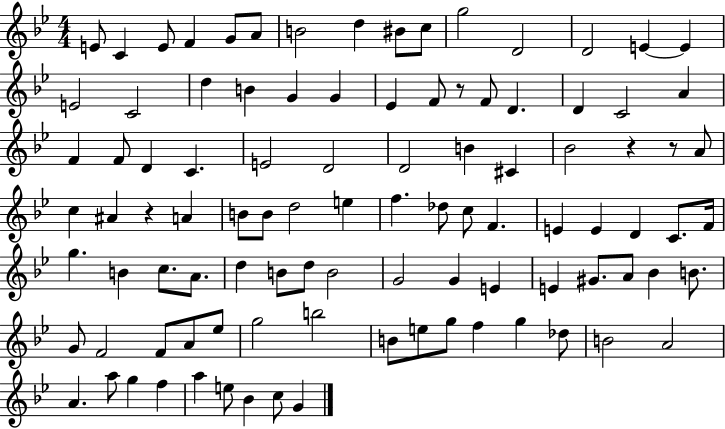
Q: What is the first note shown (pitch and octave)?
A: E4